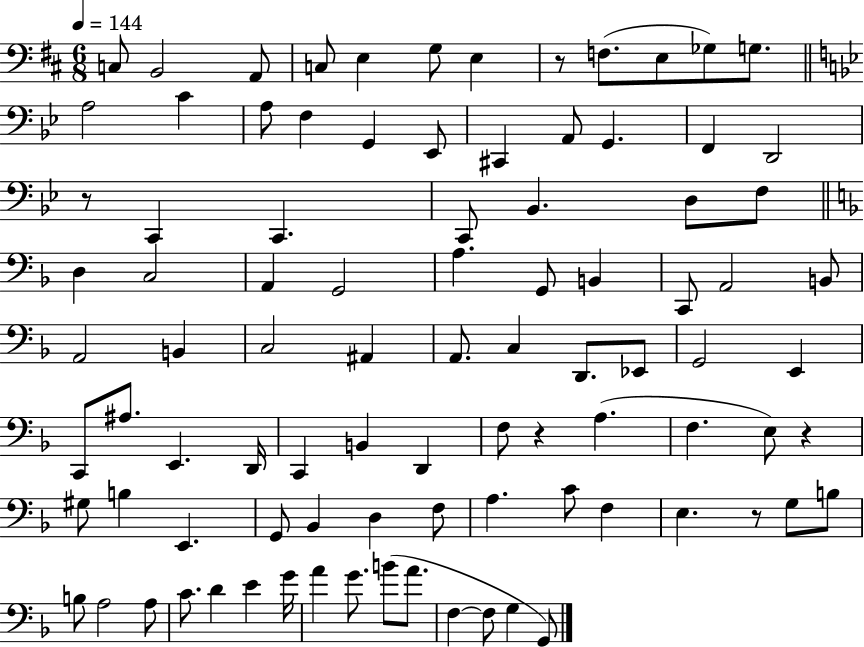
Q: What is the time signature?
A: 6/8